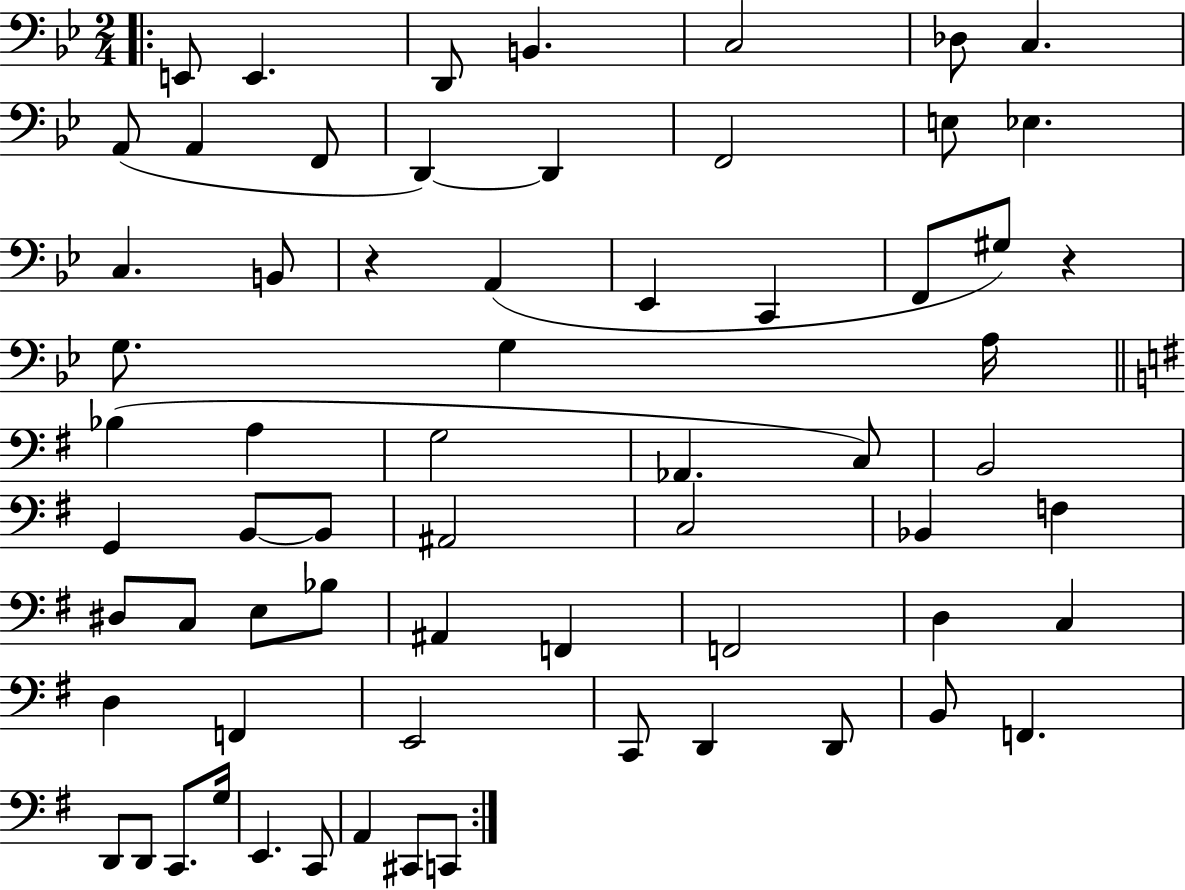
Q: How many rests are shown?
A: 2